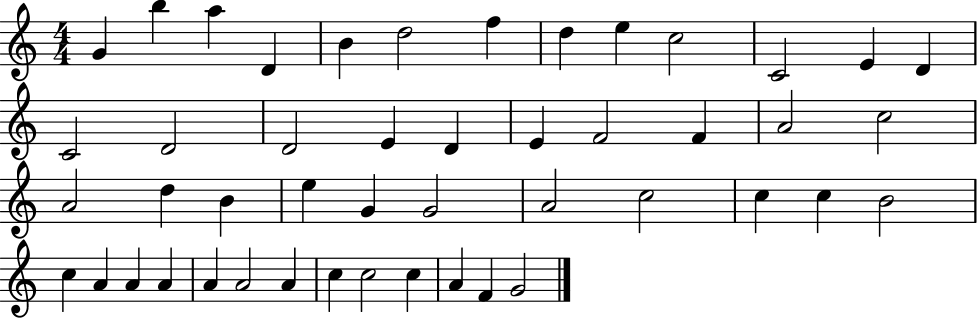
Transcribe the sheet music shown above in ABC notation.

X:1
T:
M:4/4
L:1/8
K:C
G2 b2 a2 D2 | B2 d4 f2 | d2 e2 c4 | C4 E2 D2 |
C4 D4 | D4 E2 D2 | E2 F4 F2 | A4 c4 |
A4 d2 B2 | e2 G2 G4 | A4 c4 | c2 c2 B4 |
c2 A2 A2 A2 | A2 A4 A2 | c2 c4 c2 | A2 F2 G4 |]